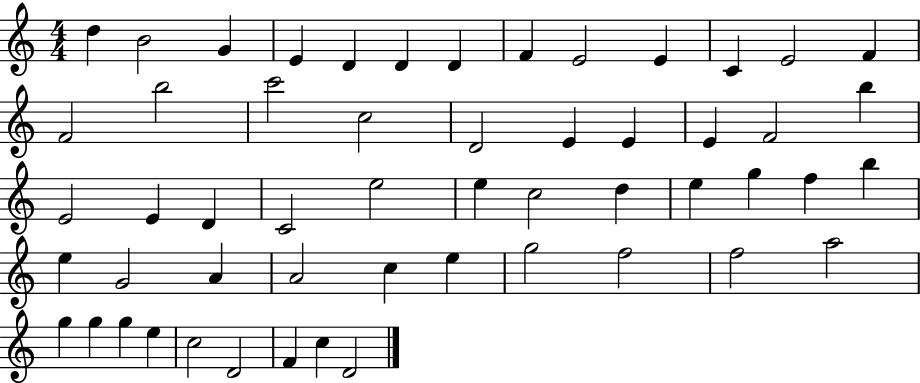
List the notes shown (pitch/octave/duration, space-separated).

D5/q B4/h G4/q E4/q D4/q D4/q D4/q F4/q E4/h E4/q C4/q E4/h F4/q F4/h B5/h C6/h C5/h D4/h E4/q E4/q E4/q F4/h B5/q E4/h E4/q D4/q C4/h E5/h E5/q C5/h D5/q E5/q G5/q F5/q B5/q E5/q G4/h A4/q A4/h C5/q E5/q G5/h F5/h F5/h A5/h G5/q G5/q G5/q E5/q C5/h D4/h F4/q C5/q D4/h